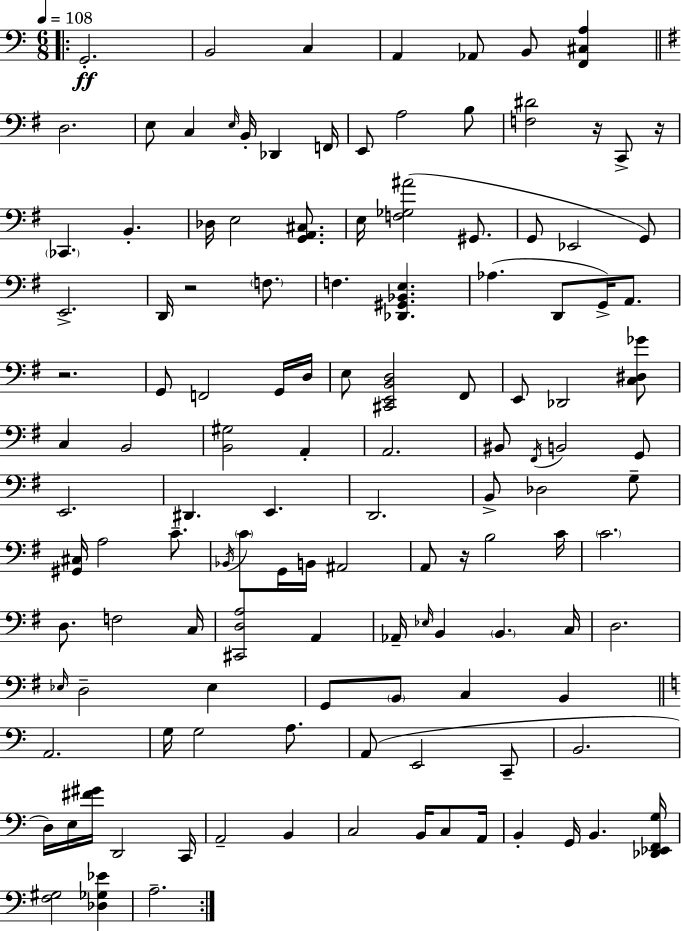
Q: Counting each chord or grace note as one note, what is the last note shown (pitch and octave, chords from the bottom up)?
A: A3